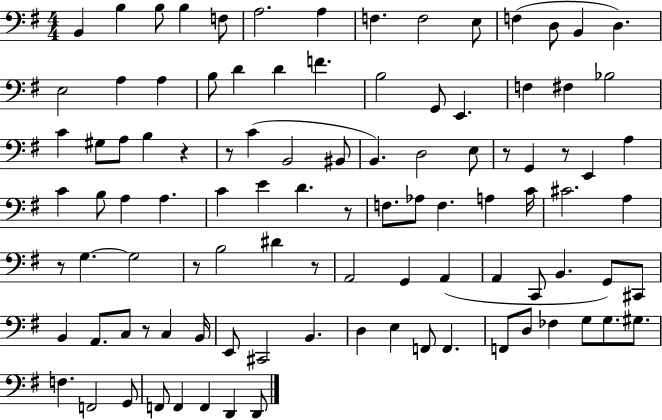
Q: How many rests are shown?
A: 9